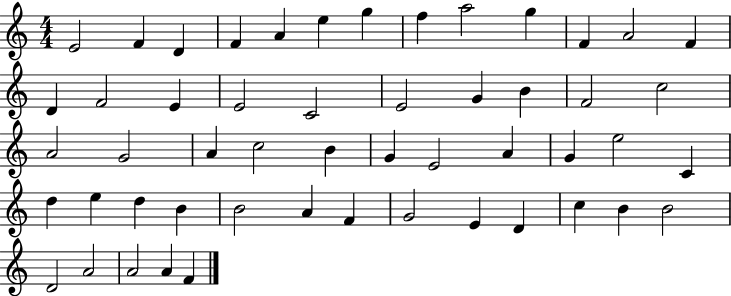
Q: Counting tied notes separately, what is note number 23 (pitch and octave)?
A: C5